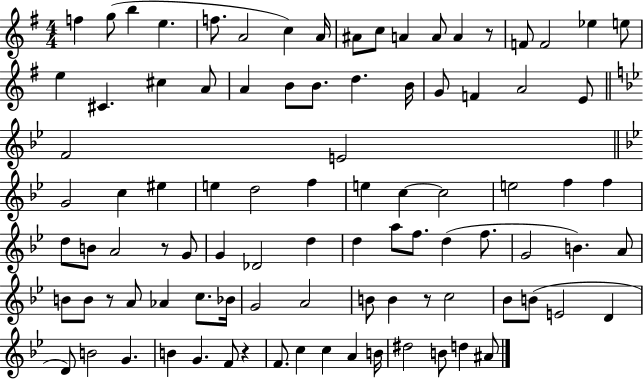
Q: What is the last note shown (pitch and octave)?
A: A#4